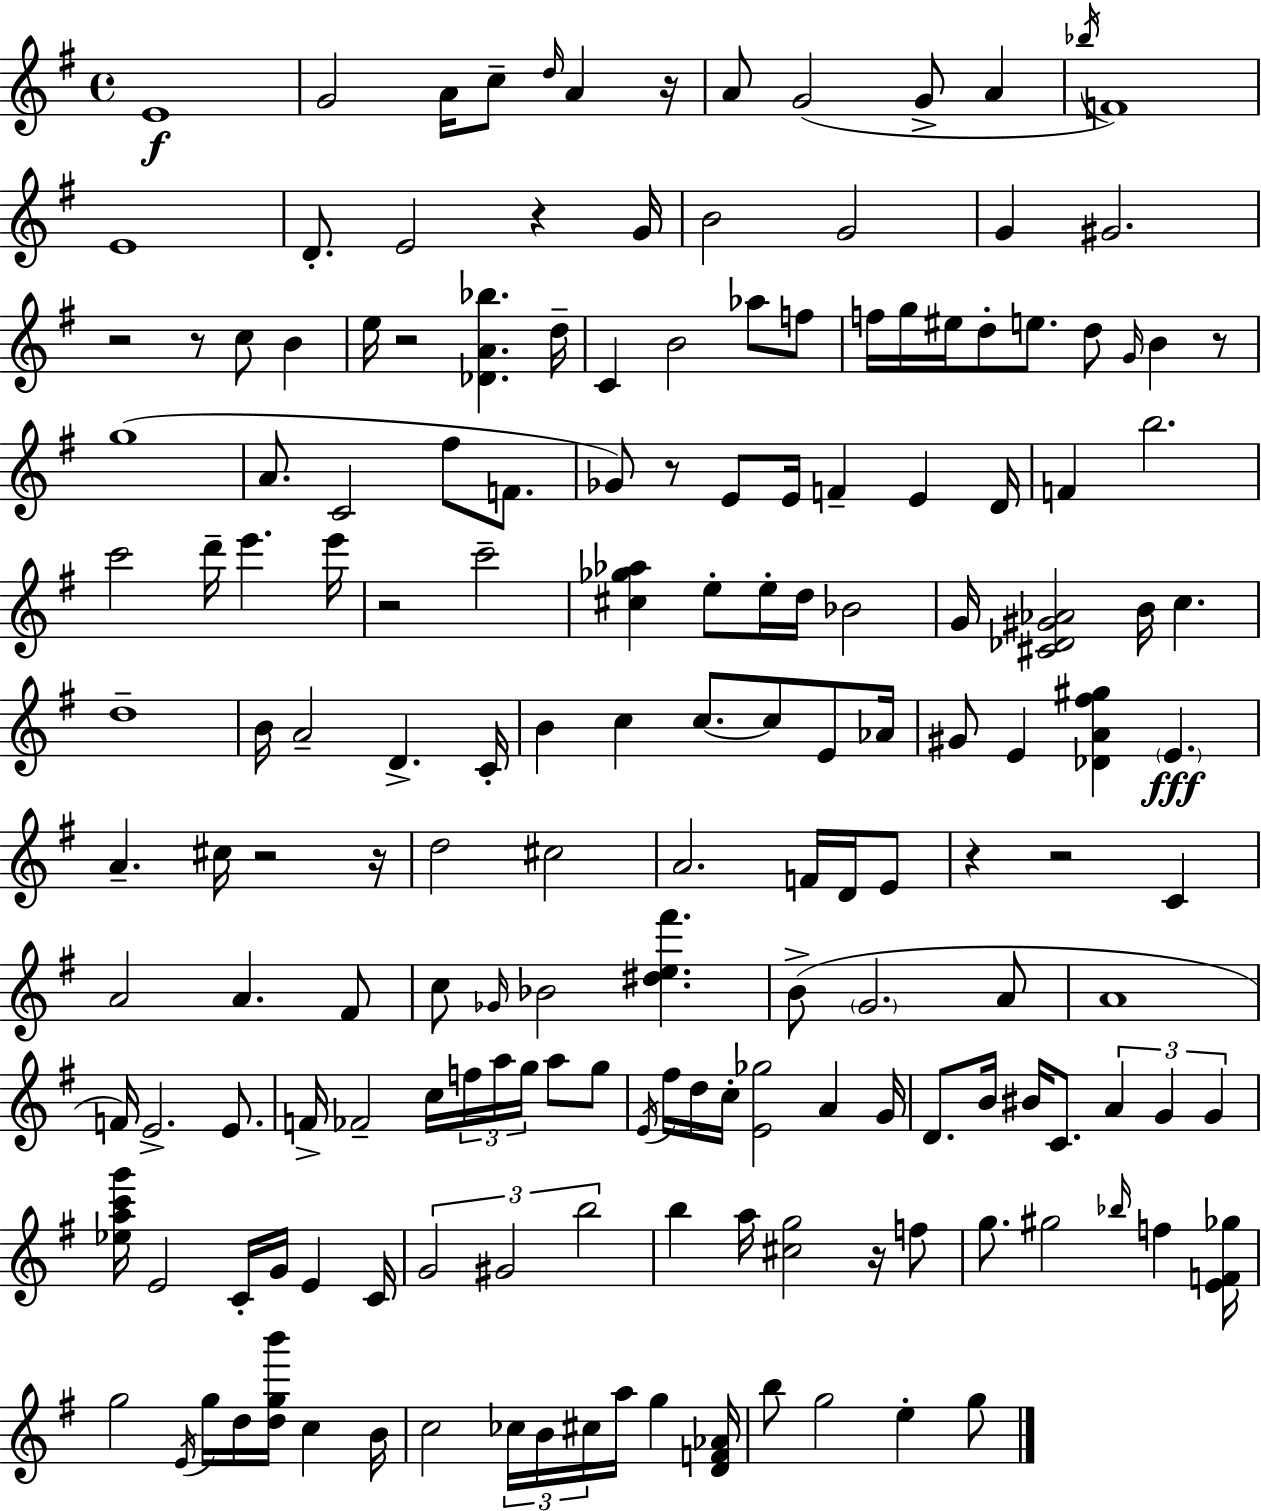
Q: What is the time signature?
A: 4/4